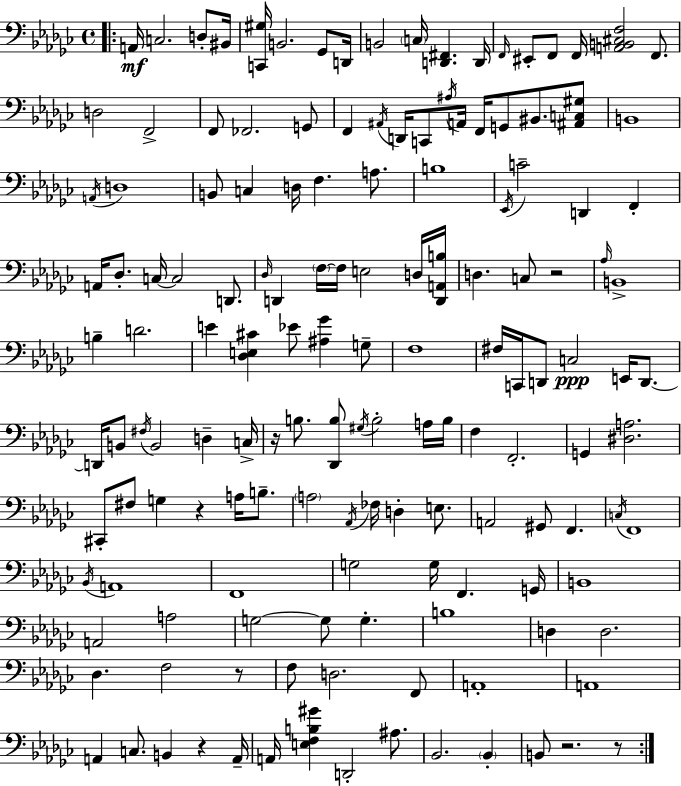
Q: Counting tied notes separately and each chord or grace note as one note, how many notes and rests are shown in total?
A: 148